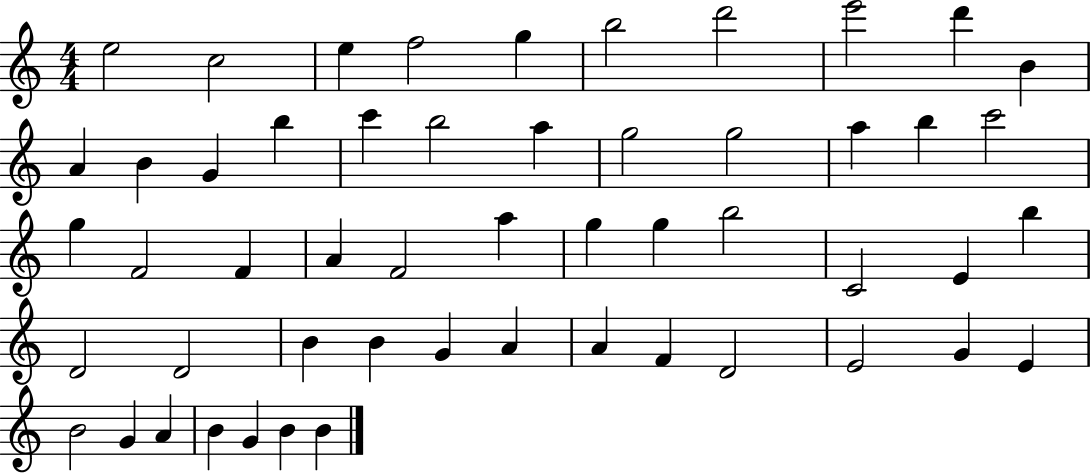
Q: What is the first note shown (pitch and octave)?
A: E5